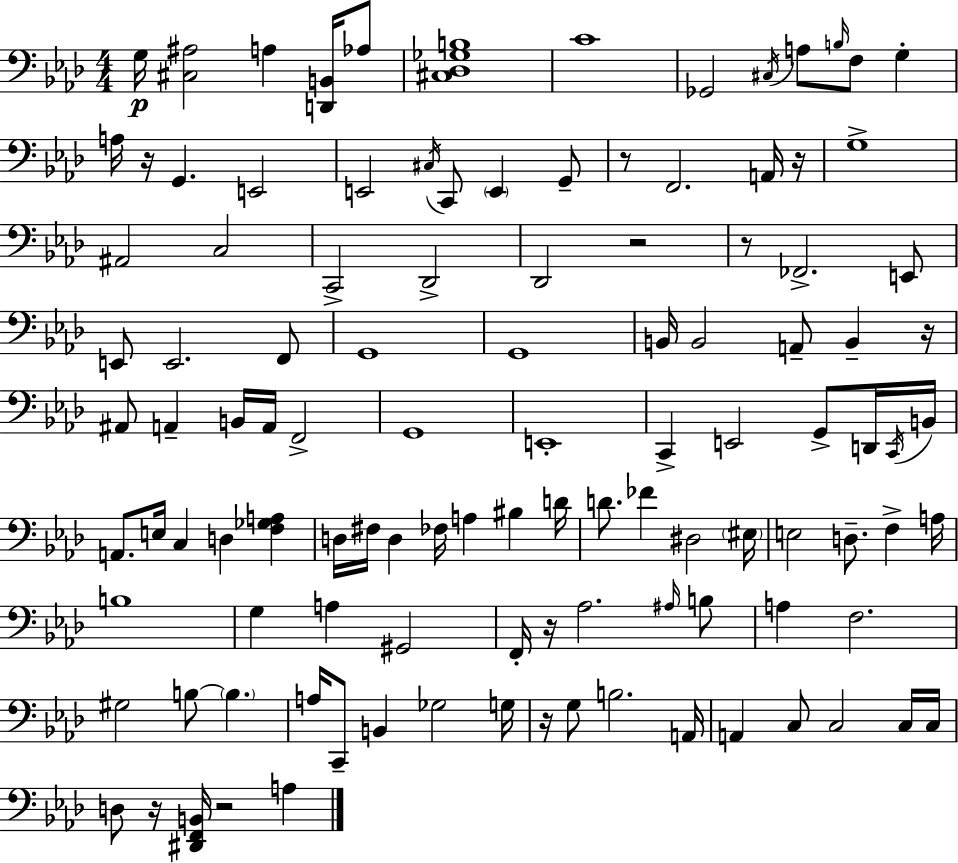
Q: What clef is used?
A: bass